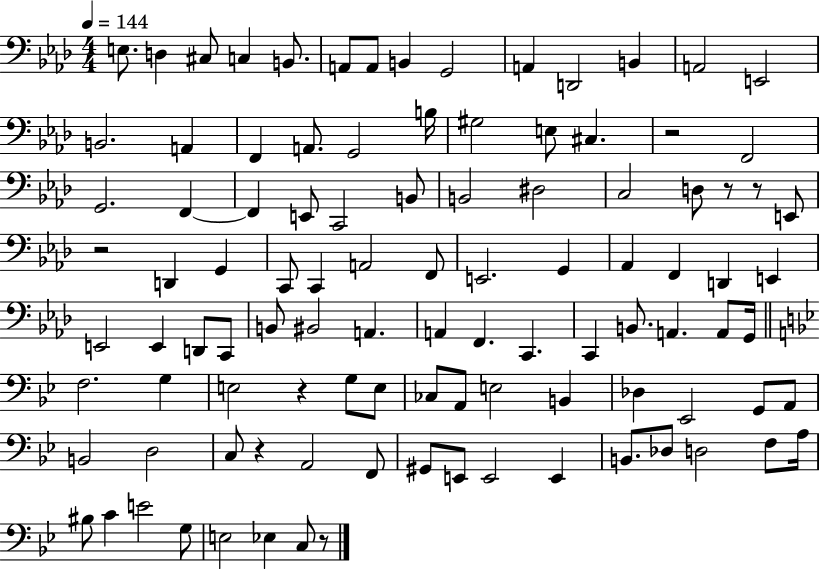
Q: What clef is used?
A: bass